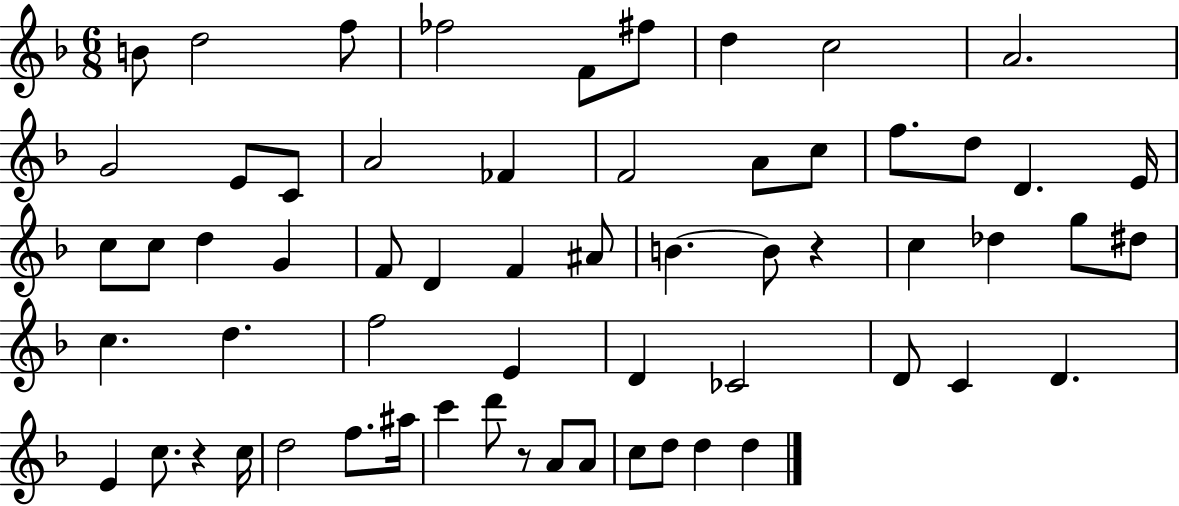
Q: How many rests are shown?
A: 3